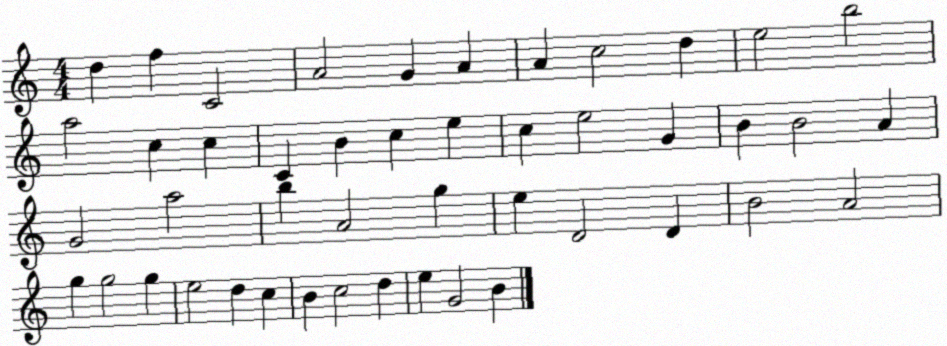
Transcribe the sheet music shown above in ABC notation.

X:1
T:
M:4/4
L:1/8
K:C
d2 f2 C4 | A4 G2 A2 | A2 c4 d2 | e4 b4 |
a4 c2 c2 | C2 B2 c2 e2 | c2 e4 G2 | B2 B4 A2 |
G4 a4 | b2 A4 g2 | e2 D4 D2 | B4 A4 |
g2 g4 g2 | e4 d2 c2 | B2 c4 d2 | e2 G4 B2 |]